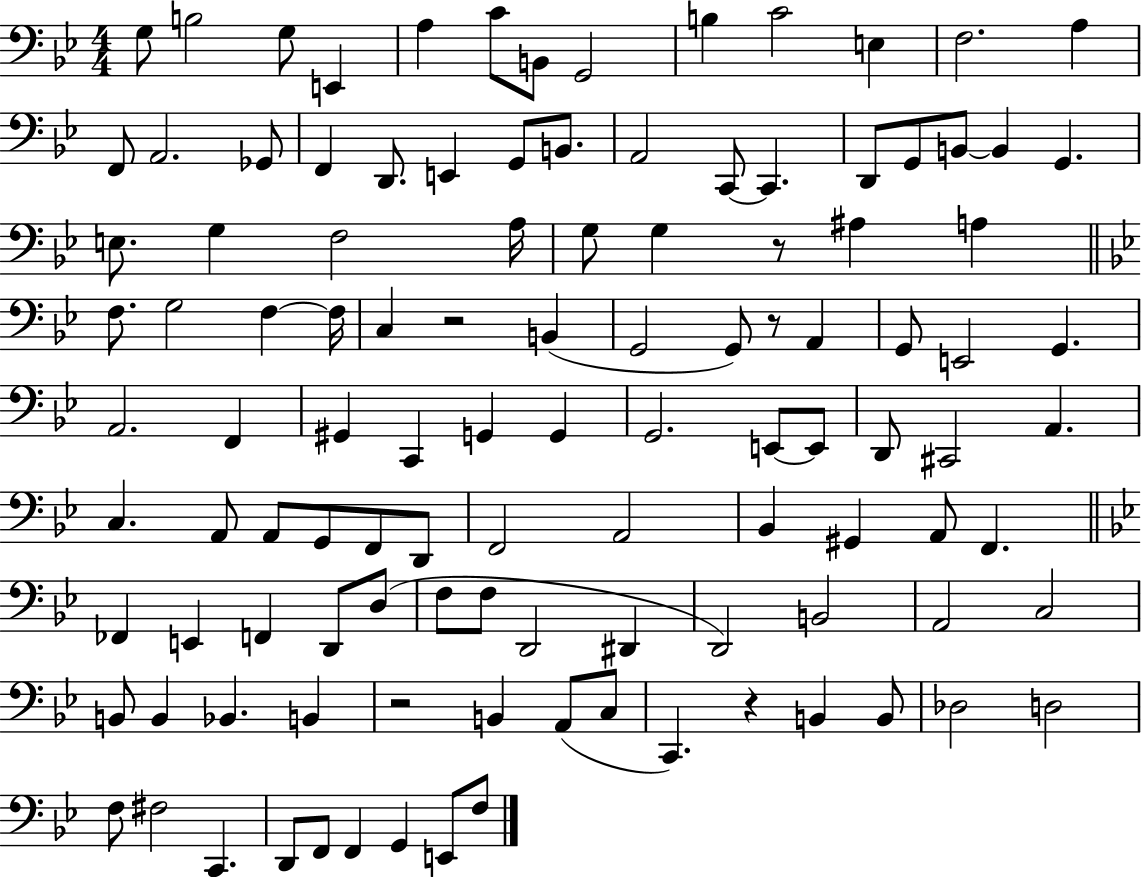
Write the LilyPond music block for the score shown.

{
  \clef bass
  \numericTimeSignature
  \time 4/4
  \key bes \major
  g8 b2 g8 e,4 | a4 c'8 b,8 g,2 | b4 c'2 e4 | f2. a4 | \break f,8 a,2. ges,8 | f,4 d,8. e,4 g,8 b,8. | a,2 c,8~ c,4. | d,8 g,8 b,8~ b,4 g,4. | \break e8. g4 f2 a16 | g8 g4 r8 ais4 a4 | \bar "||" \break \key bes \major f8. g2 f4~ f16 | c4 r2 b,4( | g,2 g,8) r8 a,4 | g,8 e,2 g,4. | \break a,2. f,4 | gis,4 c,4 g,4 g,4 | g,2. e,8~ e,8 | d,8 cis,2 a,4. | \break c4. a,8 a,8 g,8 f,8 d,8 | f,2 a,2 | bes,4 gis,4 a,8 f,4. | \bar "||" \break \key g \minor fes,4 e,4 f,4 d,8 d8( | f8 f8 d,2 dis,4 | d,2) b,2 | a,2 c2 | \break b,8 b,4 bes,4. b,4 | r2 b,4 a,8( c8 | c,4.) r4 b,4 b,8 | des2 d2 | \break f8 fis2 c,4. | d,8 f,8 f,4 g,4 e,8 f8 | \bar "|."
}